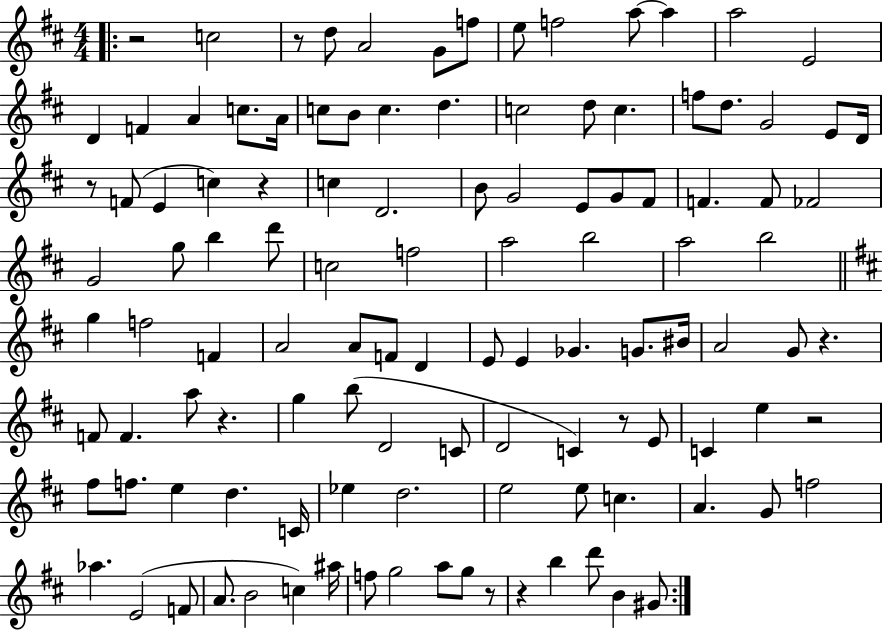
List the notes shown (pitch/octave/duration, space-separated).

R/h C5/h R/e D5/e A4/h G4/e F5/e E5/e F5/h A5/e A5/q A5/h E4/h D4/q F4/q A4/q C5/e. A4/s C5/e B4/e C5/q. D5/q. C5/h D5/e C5/q. F5/e D5/e. G4/h E4/e D4/s R/e F4/e E4/q C5/q R/q C5/q D4/h. B4/e G4/h E4/e G4/e F#4/e F4/q. F4/e Fb4/h G4/h G5/e B5/q D6/e C5/h F5/h A5/h B5/h A5/h B5/h G5/q F5/h F4/q A4/h A4/e F4/e D4/q E4/e E4/q Gb4/q. G4/e. B#4/s A4/h G4/e R/q. F4/e F4/q. A5/e R/q. G5/q B5/e D4/h C4/e D4/h C4/q R/e E4/e C4/q E5/q R/h F#5/e F5/e. E5/q D5/q. C4/s Eb5/q D5/h. E5/h E5/e C5/q. A4/q. G4/e F5/h Ab5/q. E4/h F4/e A4/e. B4/h C5/q A#5/s F5/e G5/h A5/e G5/e R/e R/q B5/q D6/e B4/q G#4/e